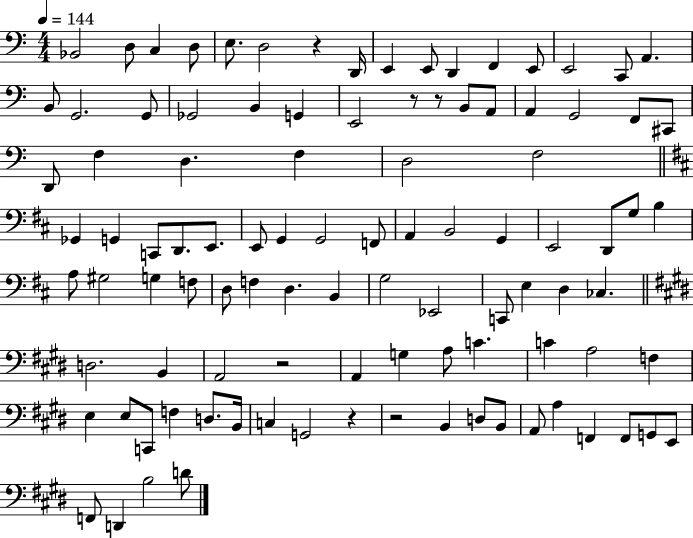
X:1
T:
M:4/4
L:1/8
Q:1/4=144
K:C clef=bass
_B,,4 D, C,2 D, | E,3/2 D,4 z2 D,,/2 | E,,2 E,, D,,2 F,,2 E,, | E,,4 C,, A,,3 |
B,, G,,6 G,, | _G,,4 B,,2 =G,,2 | E,,4 z z B,, A,, | A,,2 G,,4 F,, ^C,, |
D,, F,2 D,3 F,2 | D,4 F,4 ||
K:D clef=bass
_G,,2 =G,,2 =C,, D,,3/2 E,,3/2 | E,, G,,2 G,,4 =F,, | A,,2 B,,4 G,,2 | E,,4 D,, G, B,2 |
A, ^G,4 =G,2 =F, | D, =F,2 D,3 B,,2 | G,4 _E,,4 | =C,, E,2 D,2 _C,3 ||
K:E clef=bass
=D,6 B,,2 | A,,4 z4 | A,,2 =G,2 A, =C3 | =C2 A,4 =F,2 |
E,2 E, =C,, =F,2 =D,3/2 B,,/2 | =C,2 =G,,4 z2 | z4 B,,2 =D, B,, | A,, A,2 =F,,2 =F,, =G,, E,, |
=F,, =D,,2 B,4 =D |]